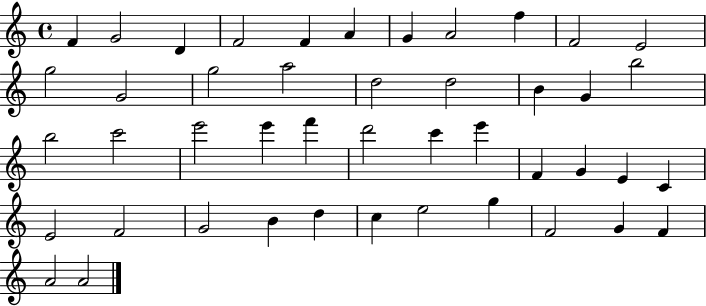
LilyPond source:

{
  \clef treble
  \time 4/4
  \defaultTimeSignature
  \key c \major
  f'4 g'2 d'4 | f'2 f'4 a'4 | g'4 a'2 f''4 | f'2 e'2 | \break g''2 g'2 | g''2 a''2 | d''2 d''2 | b'4 g'4 b''2 | \break b''2 c'''2 | e'''2 e'''4 f'''4 | d'''2 c'''4 e'''4 | f'4 g'4 e'4 c'4 | \break e'2 f'2 | g'2 b'4 d''4 | c''4 e''2 g''4 | f'2 g'4 f'4 | \break a'2 a'2 | \bar "|."
}